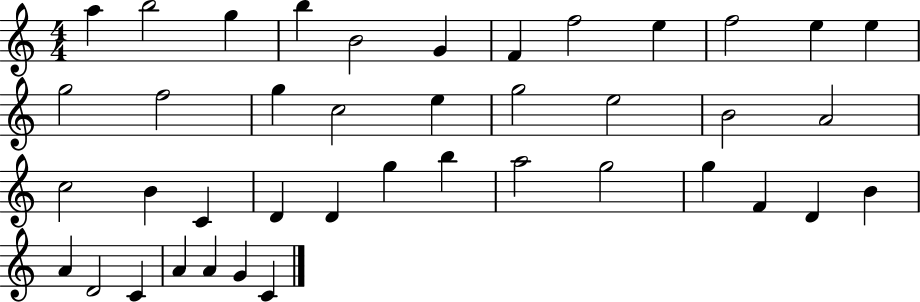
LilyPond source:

{
  \clef treble
  \numericTimeSignature
  \time 4/4
  \key c \major
  a''4 b''2 g''4 | b''4 b'2 g'4 | f'4 f''2 e''4 | f''2 e''4 e''4 | \break g''2 f''2 | g''4 c''2 e''4 | g''2 e''2 | b'2 a'2 | \break c''2 b'4 c'4 | d'4 d'4 g''4 b''4 | a''2 g''2 | g''4 f'4 d'4 b'4 | \break a'4 d'2 c'4 | a'4 a'4 g'4 c'4 | \bar "|."
}